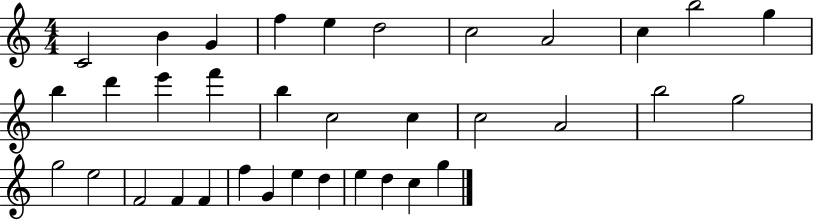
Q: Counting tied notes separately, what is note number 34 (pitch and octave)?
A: C5